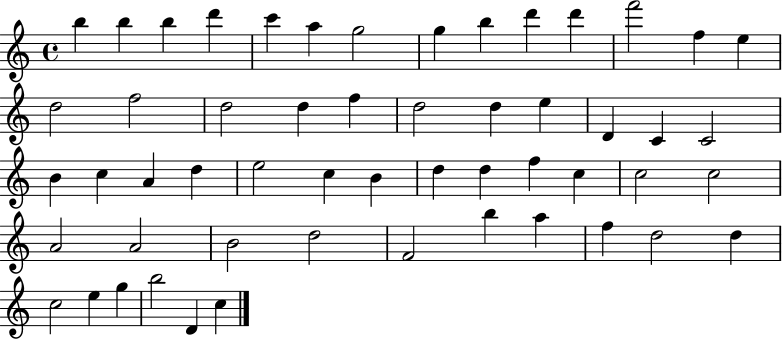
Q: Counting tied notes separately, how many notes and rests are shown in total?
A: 54